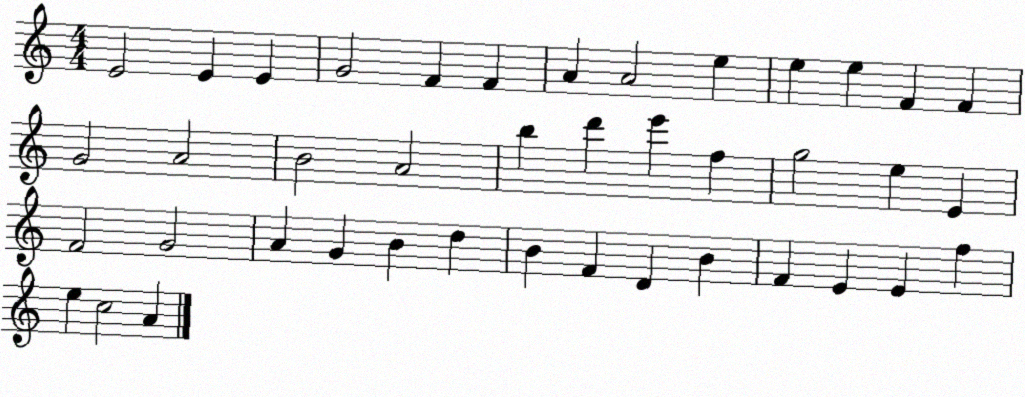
X:1
T:
M:4/4
L:1/8
K:C
E4 E2 E2 | G4 F2 F2 | A2 A4 e2 | e2 e2 F2 F2 |
G4 A4 | B4 A4 | b2 d'2 e'2 f2 | g4 e2 E2 |
F4 G4 | A2 G2 B2 d2 | B2 F2 D2 B2 | F2 E2 E2 f2 |
e2 c4 A2 |]